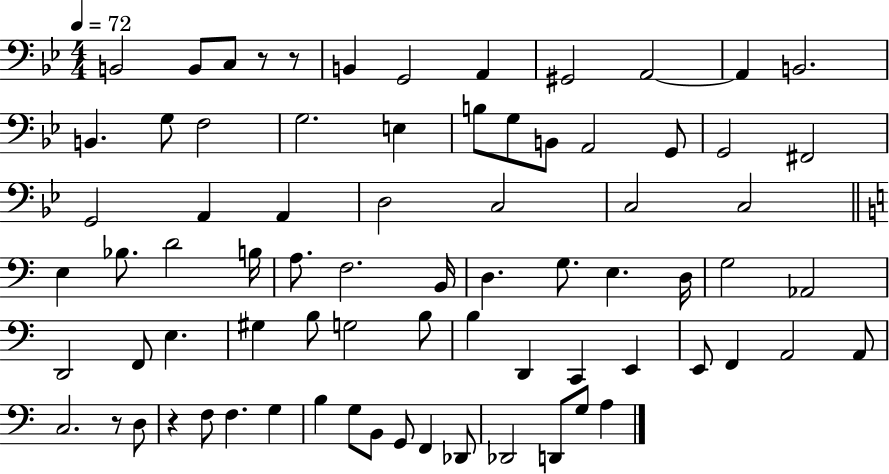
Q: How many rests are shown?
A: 4